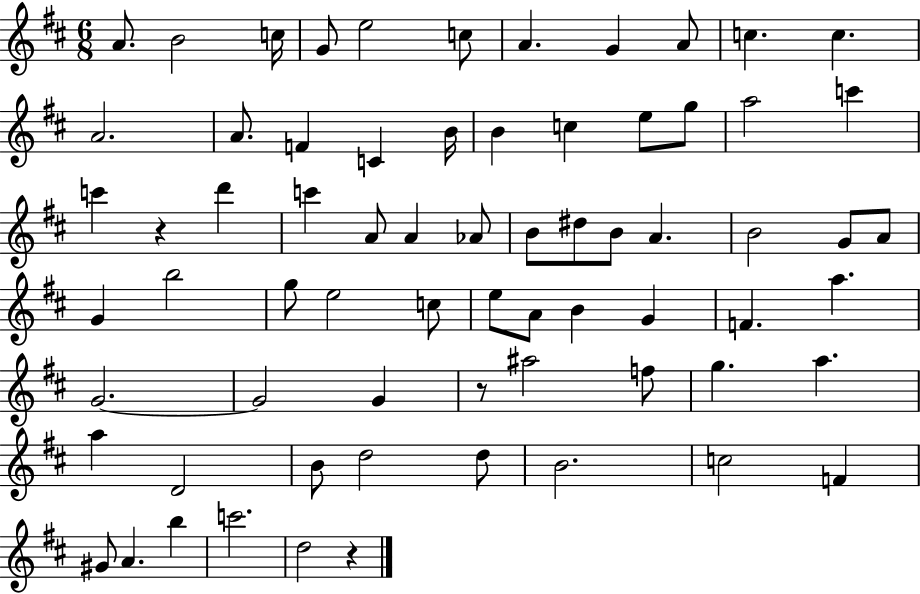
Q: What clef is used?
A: treble